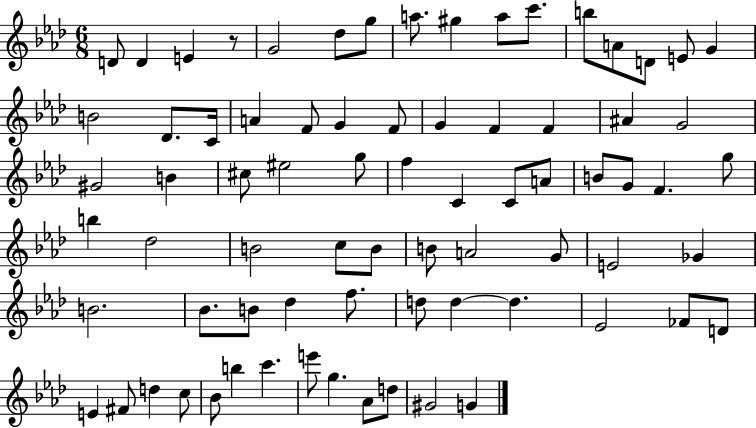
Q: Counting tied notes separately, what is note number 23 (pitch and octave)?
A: G4